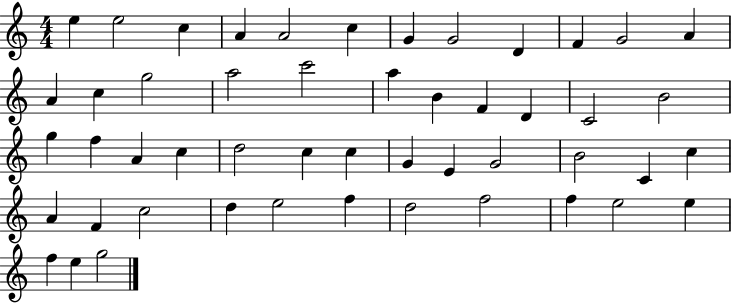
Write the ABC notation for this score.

X:1
T:
M:4/4
L:1/8
K:C
e2 e4 c2 | A2 A4 c2 | G2 G4 D2 | F2 G4 A2 |
A2 c2 g4 | a4 c'4 | a2 B2 F2 D2 | C4 B4 |
g2 f2 A2 c2 | d4 c2 c2 | G2 E2 G4 | B4 C2 c2 |
A2 F2 c4 | d2 e4 f2 | d4 f4 | f2 e4 e2 |
f2 e2 g4 |]